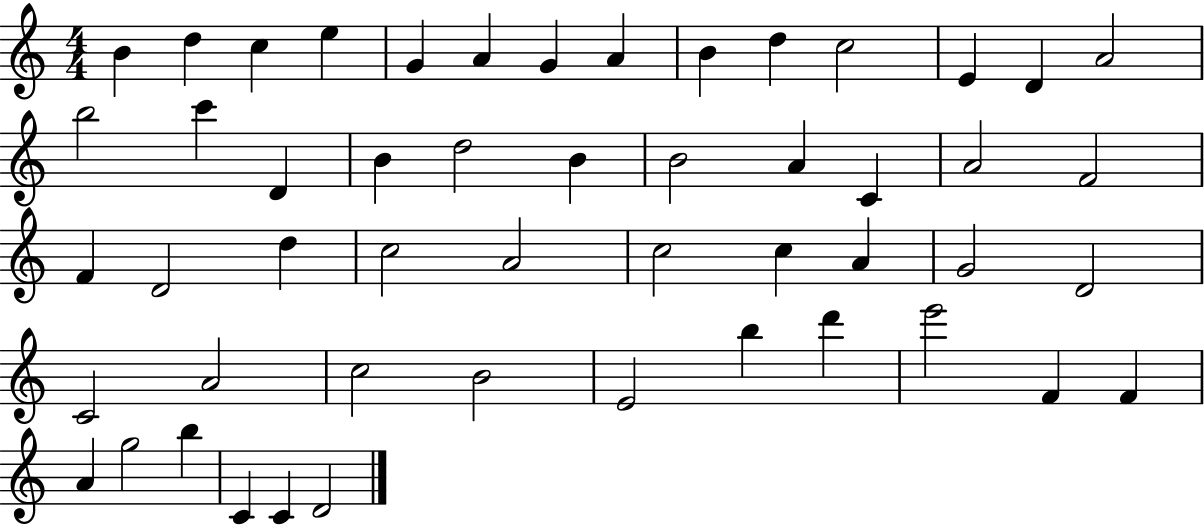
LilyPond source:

{
  \clef treble
  \numericTimeSignature
  \time 4/4
  \key c \major
  b'4 d''4 c''4 e''4 | g'4 a'4 g'4 a'4 | b'4 d''4 c''2 | e'4 d'4 a'2 | \break b''2 c'''4 d'4 | b'4 d''2 b'4 | b'2 a'4 c'4 | a'2 f'2 | \break f'4 d'2 d''4 | c''2 a'2 | c''2 c''4 a'4 | g'2 d'2 | \break c'2 a'2 | c''2 b'2 | e'2 b''4 d'''4 | e'''2 f'4 f'4 | \break a'4 g''2 b''4 | c'4 c'4 d'2 | \bar "|."
}